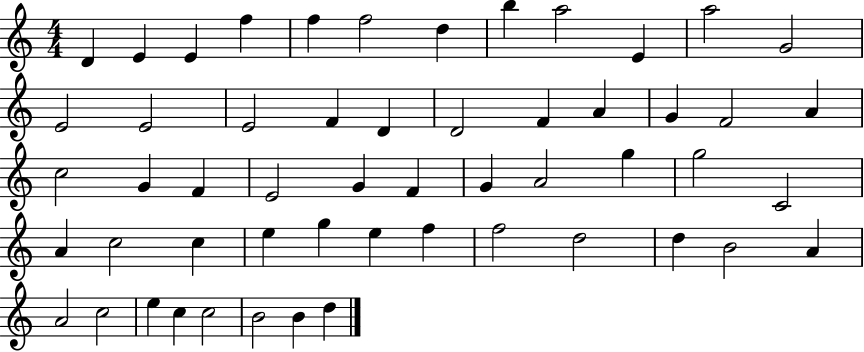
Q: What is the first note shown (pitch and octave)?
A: D4